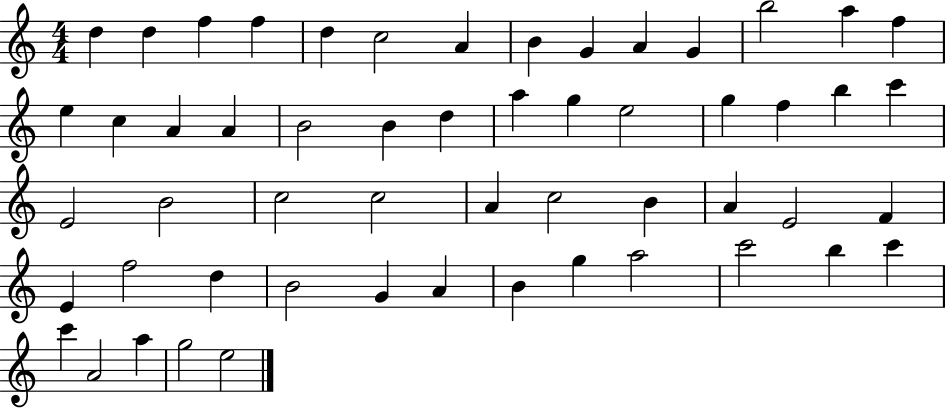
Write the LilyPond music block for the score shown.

{
  \clef treble
  \numericTimeSignature
  \time 4/4
  \key c \major
  d''4 d''4 f''4 f''4 | d''4 c''2 a'4 | b'4 g'4 a'4 g'4 | b''2 a''4 f''4 | \break e''4 c''4 a'4 a'4 | b'2 b'4 d''4 | a''4 g''4 e''2 | g''4 f''4 b''4 c'''4 | \break e'2 b'2 | c''2 c''2 | a'4 c''2 b'4 | a'4 e'2 f'4 | \break e'4 f''2 d''4 | b'2 g'4 a'4 | b'4 g''4 a''2 | c'''2 b''4 c'''4 | \break c'''4 a'2 a''4 | g''2 e''2 | \bar "|."
}